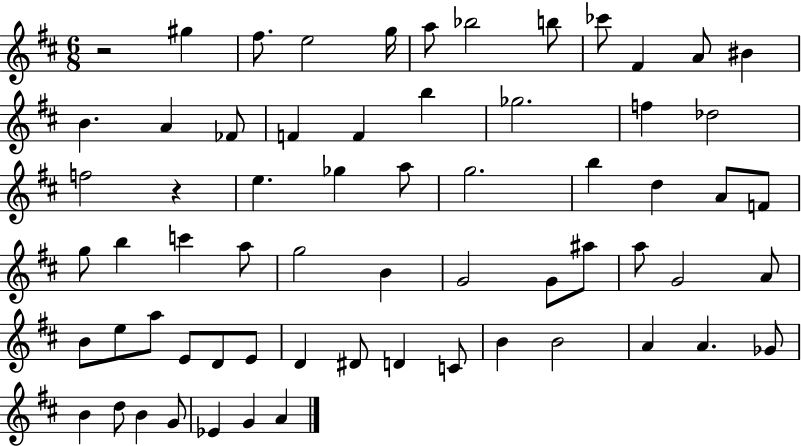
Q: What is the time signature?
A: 6/8